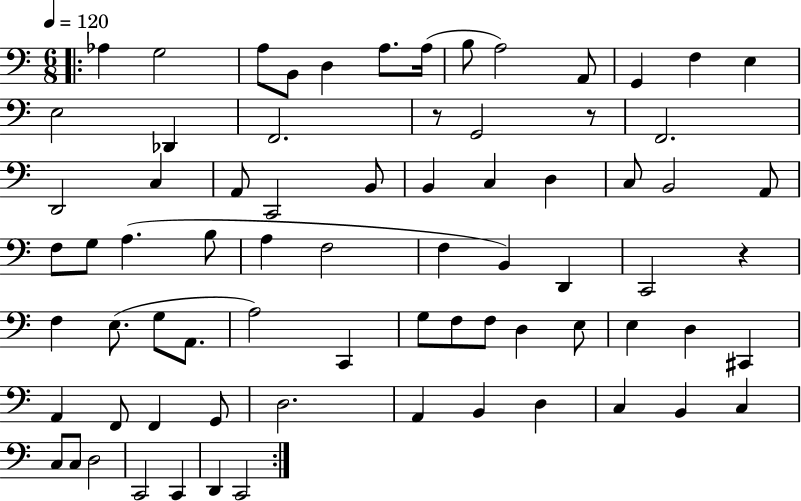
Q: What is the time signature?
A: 6/8